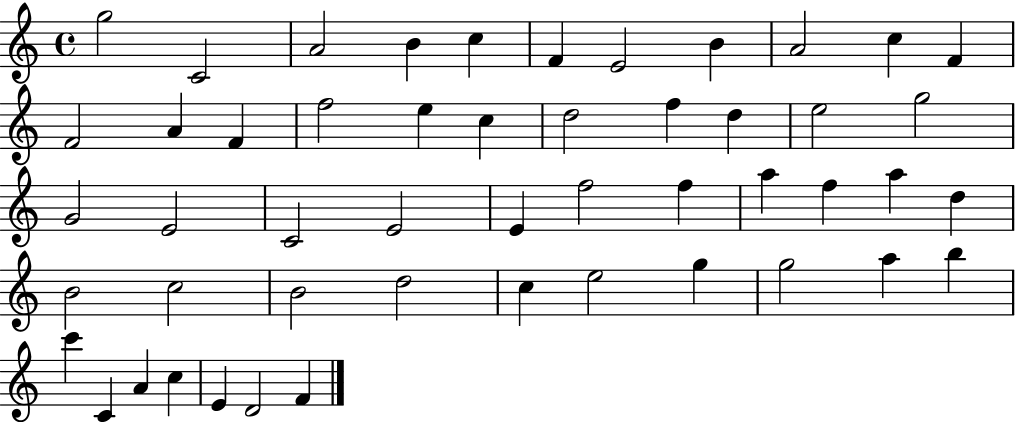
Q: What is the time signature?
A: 4/4